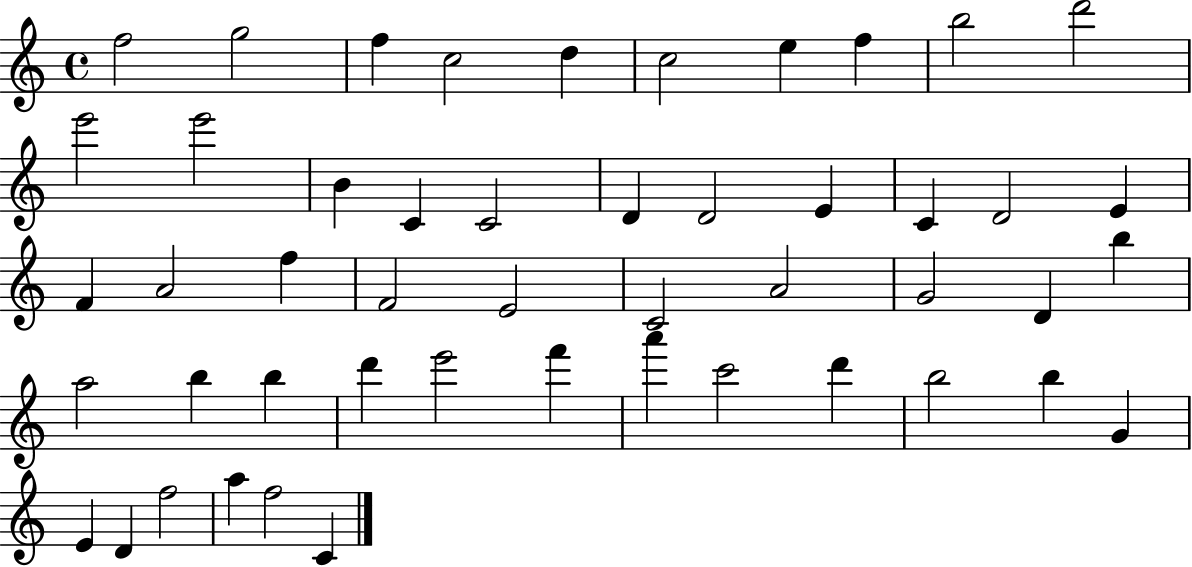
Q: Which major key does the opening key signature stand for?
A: C major